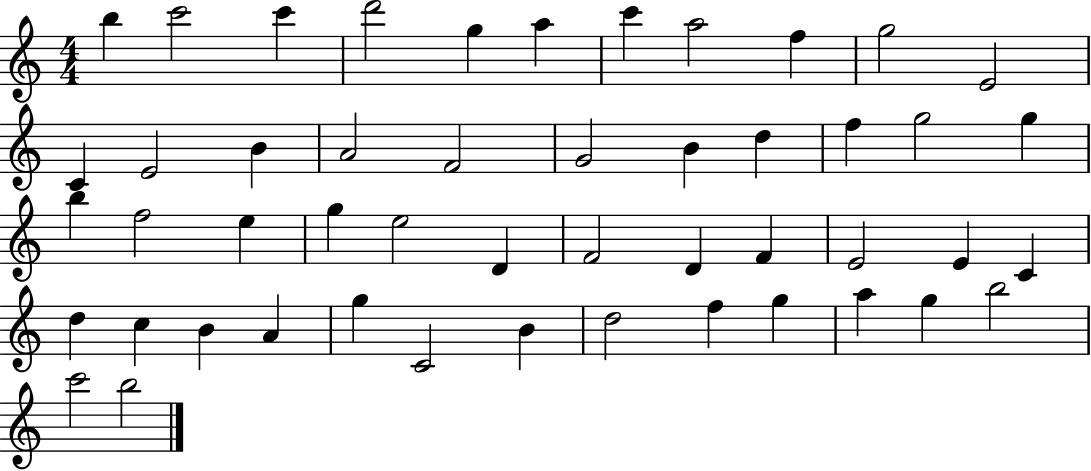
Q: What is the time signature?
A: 4/4